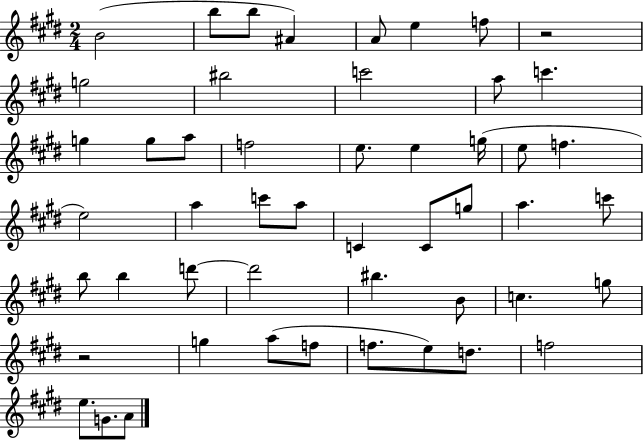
{
  \clef treble
  \numericTimeSignature
  \time 2/4
  \key e \major
  b'2( | b''8 b''8 ais'4) | a'8 e''4 f''8 | r2 | \break g''2 | bis''2 | c'''2 | a''8 c'''4. | \break g''4 g''8 a''8 | f''2 | e''8. e''4 g''16( | e''8 f''4. | \break e''2) | a''4 c'''8 a''8 | c'4 c'8 g''8 | a''4. c'''8 | \break b''8 b''4 d'''8~ | d'''2 | bis''4. b'8 | c''4. g''8 | \break r2 | g''4 a''8( f''8 | f''8. e''8) d''8. | f''2 | \break e''8. g'8. a'8 | \bar "|."
}